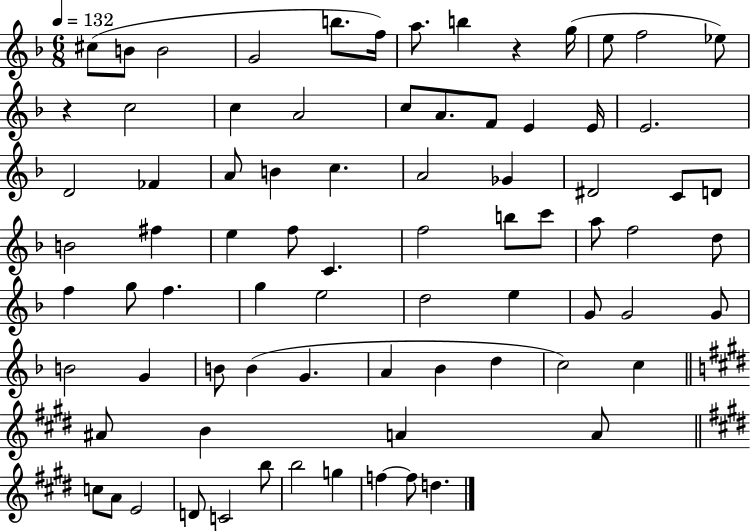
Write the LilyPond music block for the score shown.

{
  \clef treble
  \numericTimeSignature
  \time 6/8
  \key f \major
  \tempo 4 = 132
  cis''8( b'8 b'2 | g'2 b''8. f''16) | a''8. b''4 r4 g''16( | e''8 f''2 ees''8) | \break r4 c''2 | c''4 a'2 | c''8 a'8. f'8 e'4 e'16 | e'2. | \break d'2 fes'4 | a'8 b'4 c''4. | a'2 ges'4 | dis'2 c'8 d'8 | \break b'2 fis''4 | e''4 f''8 c'4. | f''2 b''8 c'''8 | a''8 f''2 d''8 | \break f''4 g''8 f''4. | g''4 e''2 | d''2 e''4 | g'8 g'2 g'8 | \break b'2 g'4 | b'8 b'4( g'4. | a'4 bes'4 d''4 | c''2) c''4 | \break \bar "||" \break \key e \major ais'8 b'4 a'4 a'8 | \bar "||" \break \key e \major c''8 a'8 e'2 | d'8 c'2 b''8 | b''2 g''4 | f''4~ f''8 d''4. | \break \bar "|."
}